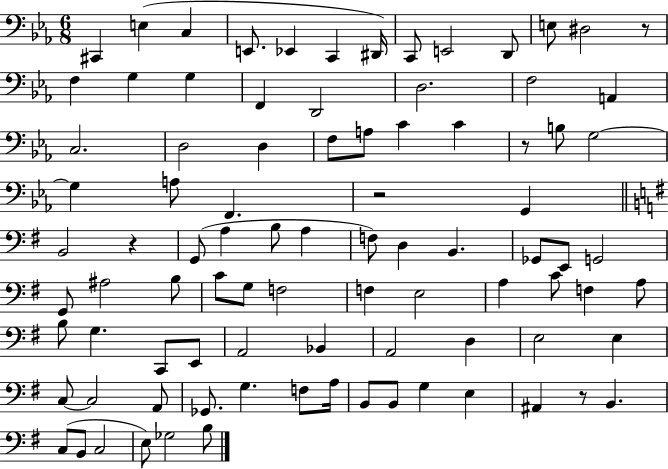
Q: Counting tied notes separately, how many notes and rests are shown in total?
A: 90